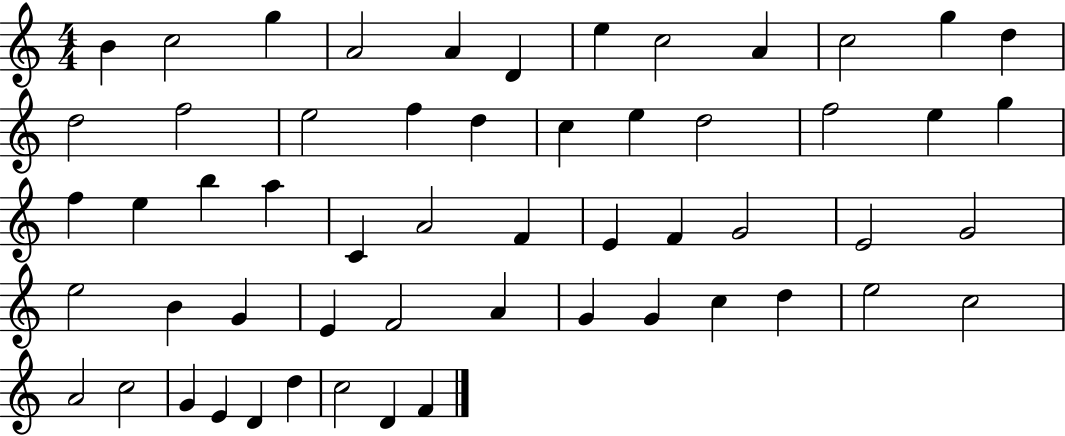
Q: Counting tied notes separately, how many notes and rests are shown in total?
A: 56